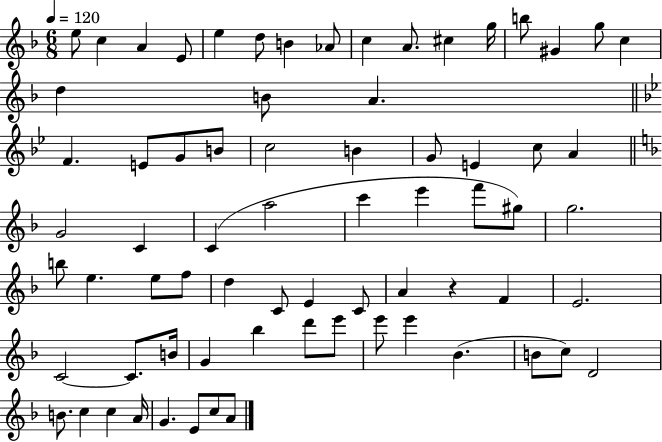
X:1
T:
M:6/8
L:1/8
Q:1/4=120
K:F
e c2 A2 E | e2 d =B2 _A | c2 A3/2 ^c2 g/2 | =b ^G2 =g c2 |
d2 =B A3 ||
K:Bb
F3 =E G =B | c4 =B2 | G =E2 c A2 ||
K:F
G4 C2 | (C2 a4 | c'2 e'2 f' ^g) | g6 |
=b e3 e f | d2 C E2 C | A2 z2 F2 | E6 |
C4- C3/2 =B/2 | G2 b2 d' e' | e' e'2 (B3 | =B c) D4 |
=B3/2 c2 c2 A/2 | G3 E c A |]